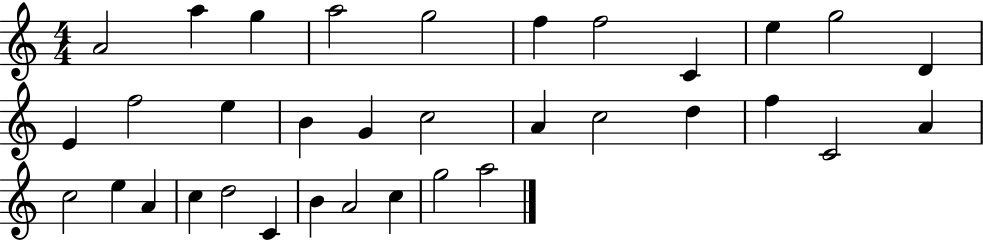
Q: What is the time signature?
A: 4/4